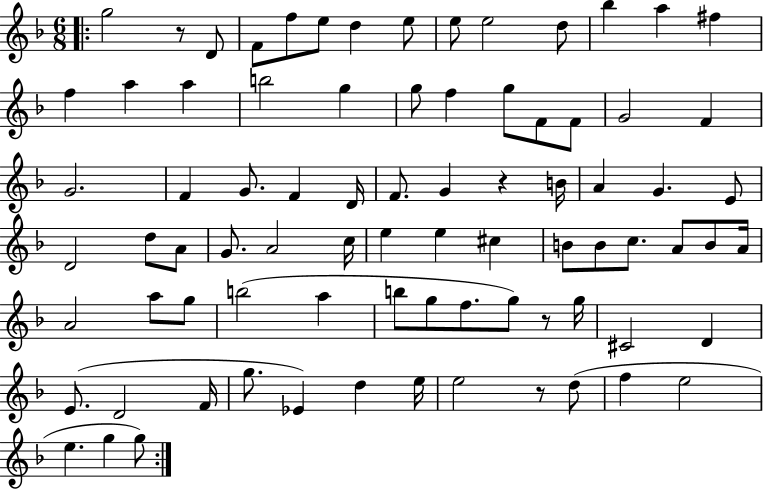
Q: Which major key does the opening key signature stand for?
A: F major